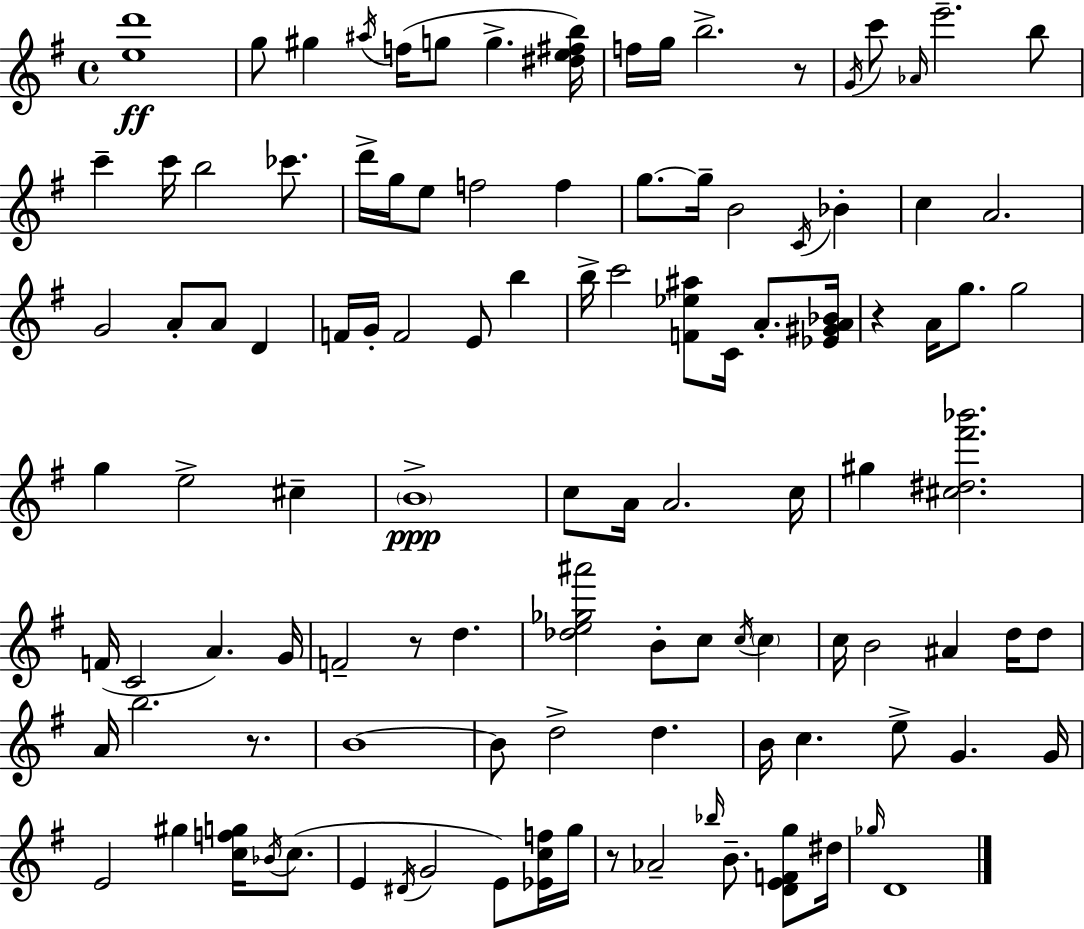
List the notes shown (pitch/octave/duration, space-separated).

[E5,D6]/w G5/e G#5/q {A#5/s} F5/s G5/e G5/q. [D#5,E5,F#5,B5]/s F5/s G5/s B5/h. R/e {G4/s} C6/e {Ab4/s} E6/h. B5/e C6/q C6/s B5/h Cb6/e. D6/s G5/s E5/e F5/h F5/q G5/e. G5/s B4/h {C4/s} Bb4/q C5/q A4/h. G4/h A4/e A4/e D4/q F4/s G4/s F4/h E4/e B5/q B5/s C6/h [F4,Eb5,A#5]/e C4/s A4/e. [Eb4,G#4,A4,Bb4]/s R/q A4/s G5/e. G5/h G5/q E5/h C#5/q B4/w C5/e A4/s A4/h. C5/s G#5/q [C#5,D#5,F#6,Bb6]/h. F4/s C4/h A4/q. G4/s F4/h R/e D5/q. [Db5,E5,Gb5,A#6]/h B4/e C5/e {C5/s} C5/q C5/s B4/h A#4/q D5/s D5/e A4/s B5/h. R/e. B4/w B4/e D5/h D5/q. B4/s C5/q. E5/e G4/q. G4/s E4/h G#5/q [C5,F5,G5]/s {Bb4/s} C5/e. E4/q {D#4/s} G4/h E4/e [Eb4,C5,F5]/s G5/s R/e Ab4/h {Bb5/s} B4/e. [D4,E4,F4,G5]/e D#5/s {Gb5/s} D4/w